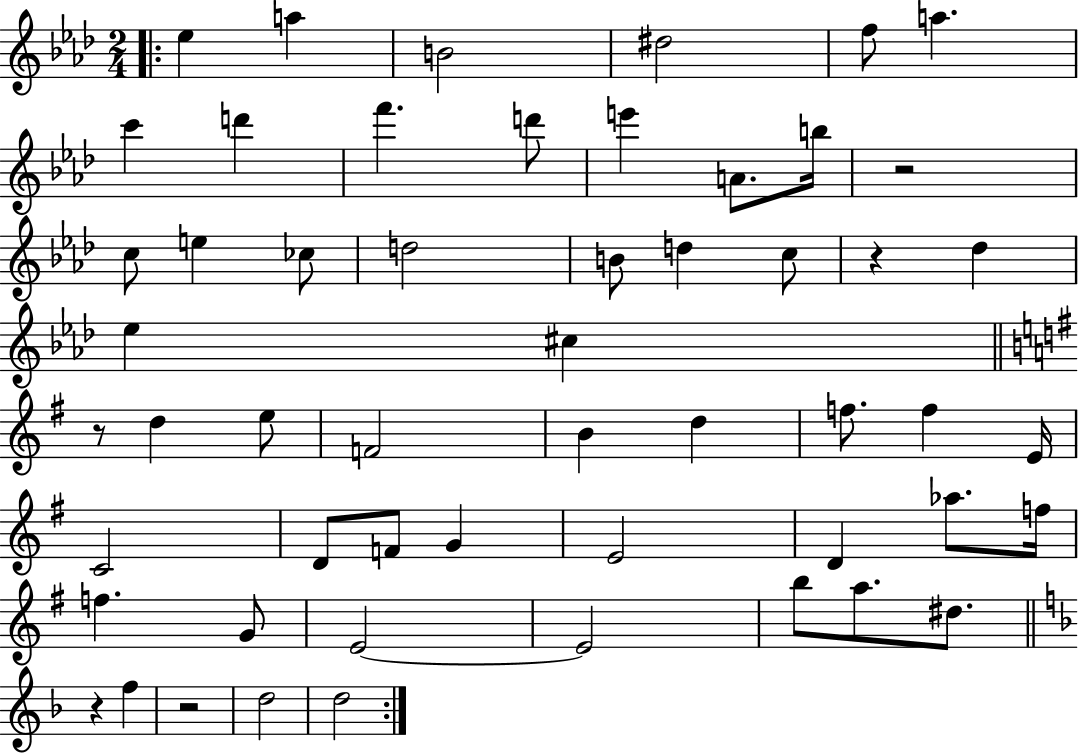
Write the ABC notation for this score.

X:1
T:
M:2/4
L:1/8
K:Ab
|: e2 =a2 | =B4 | ^d4 | f =a3 |
c'2 =d'2 | f'3 =d' | =e'2 =A3/2 =b/2 | z4 |
c =e2 _c | =d4 | =B =d2 c | z2 d2 |
e2 ^c2 ||
K:G
z d2 e | =F4 | B2 d2 | =f3/2 =f2 E/2 |
C4 | D =F G2 | E4 | D2 _a3/2 =f/2 |
=f3 G | E4- | E4 | b a3/2 ^d3/2 ||
K:F
z2 f2 | z4 | d4 | d4 :|